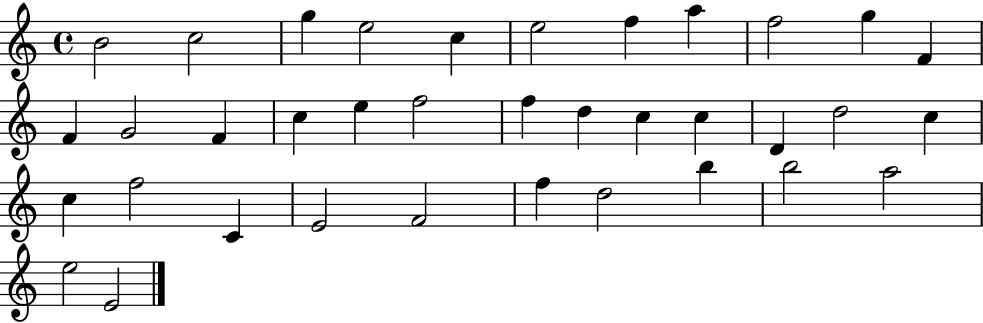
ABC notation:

X:1
T:
M:C
L:1/8
K:C
B4 c4 | g2 e4 c2 | e4 f2 a2 | f4 g2 F2 |
F2 G4 F2 | c2 e2 f4 | f2 d2 c2 c2 | D2 d4 c2 |
c2 f4 C2 | E4 F4 | f2 d4 b2 | b4 a4 |
e4 E4 |]